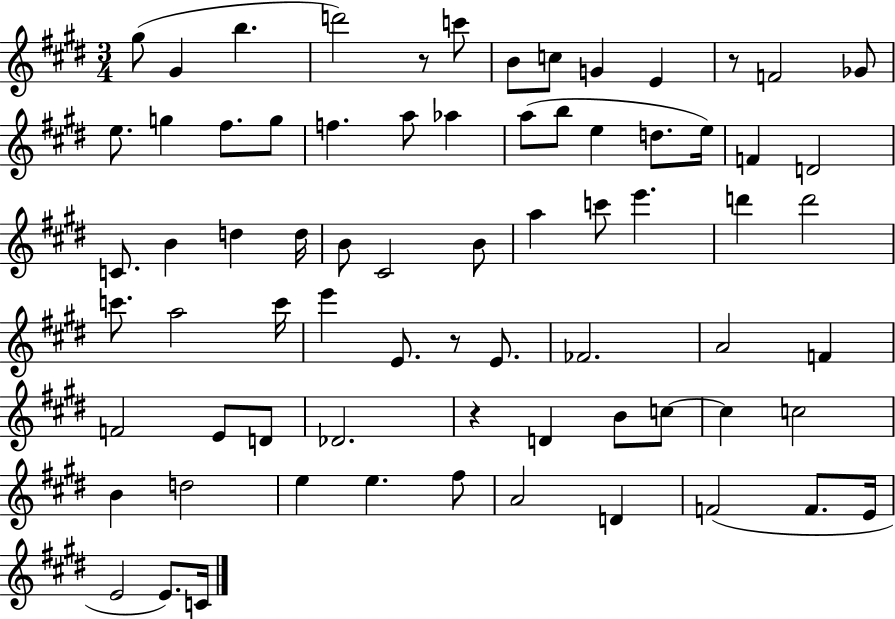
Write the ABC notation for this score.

X:1
T:
M:3/4
L:1/8
K:E
(g G2 b3 | =d'4) z =c' | B =c =G2 E2 | z =F4 _G |
e3/2 =g2 f3/2 =g | =f3 a _a2 | (a b e2 =d3/2 e/2) | =F2 =D4 |
=C3/2 B2 =d2 =d/2 | B C4 B | a2 =c' e'3 | =d'2 =d'4 |
=c'3/2 a4 =c'/2 | e'2 E3/2 z E3/2 | _F6 | A4 =F2 |
=F4 E =D | _D6 | z2 =D2 B =c- | =c2 =c4 |
B2 =d4 | e2 e3 f | A4 =D2 | (=F4 =F3/2 E/2 |
E4 E3/2) =C/2 |]